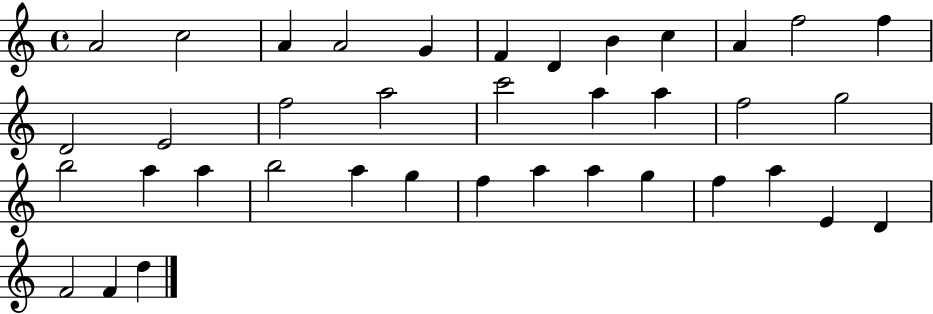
A4/h C5/h A4/q A4/h G4/q F4/q D4/q B4/q C5/q A4/q F5/h F5/q D4/h E4/h F5/h A5/h C6/h A5/q A5/q F5/h G5/h B5/h A5/q A5/q B5/h A5/q G5/q F5/q A5/q A5/q G5/q F5/q A5/q E4/q D4/q F4/h F4/q D5/q